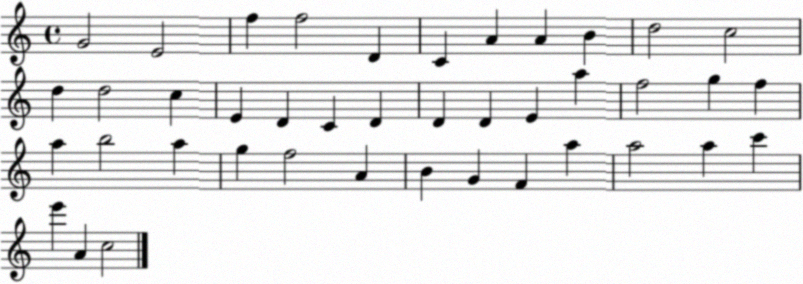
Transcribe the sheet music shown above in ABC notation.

X:1
T:
M:C
L:1/8
K:C
G4 E4 | f2 f4 D2 | C2 A2 A2 B2 | d4 c4 |
d2 d4 c2 | E2 D2 C2 D2 | D2 D2 E2 a2 | f4 g2 f2 |
a2 b4 a2 | g2 f4 A2 | B2 G2 F2 a2 | a4 a2 c'2 |
e'2 A2 c4 |]